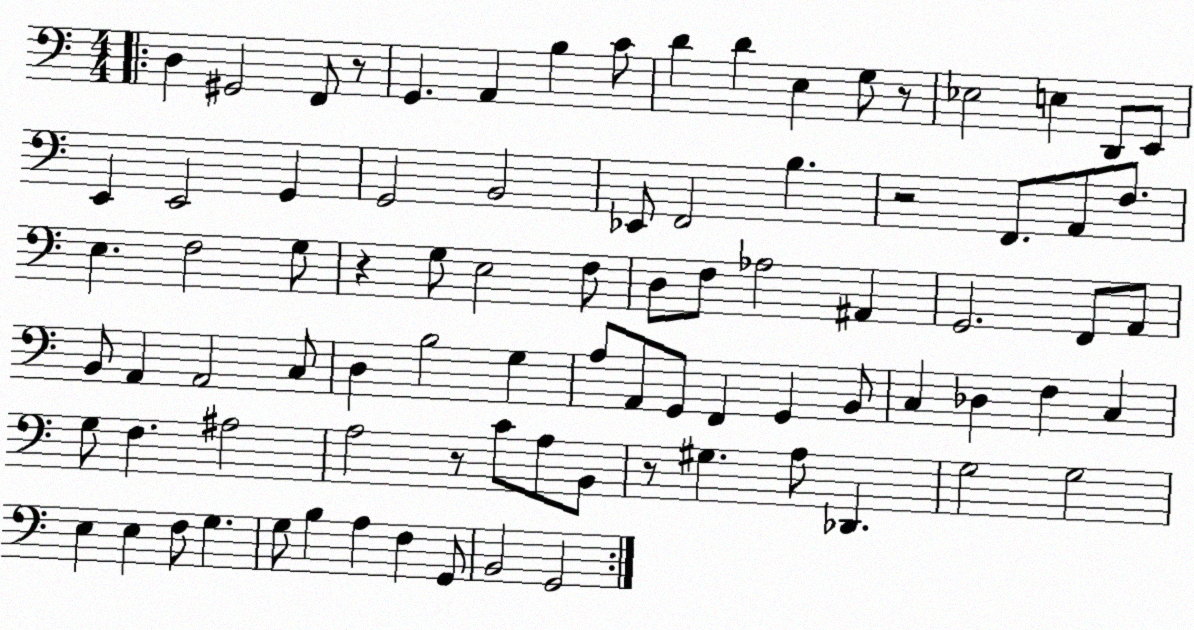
X:1
T:
M:4/4
L:1/8
K:C clef=bass
|: D,2 ^G,,4 F,, z | G,,3 A,,2 B,2 C | D2 D2 E,2 G, z | _E,4 =E,2 D,, =E,, |
E,,2 E,,4 G,,2 | G,,4 B,,4 | _E,, F,,4 B,3 | z4 F,,3/2 A,, F,3/2 |
E,3 F,4 G, | z2 G, E,4 F, | D, F, _A,4 ^A,,2 | G,,6 F,, A,, |
B,, A,,2 A,,4 C, | D,2 B,4 G,2 | A, A,, G,, F,,2 G,,2 B,, | C,2 _D,2 F,2 C,2 |
G, F,3 ^A,4 | A,4 z C A, B,, | z ^G,3 A, _D,,3 | G,4 G,4 |
E,2 E,2 F, G,3 | G, B,2 A,2 F,2 G,, | B,,4 G,,4 :|